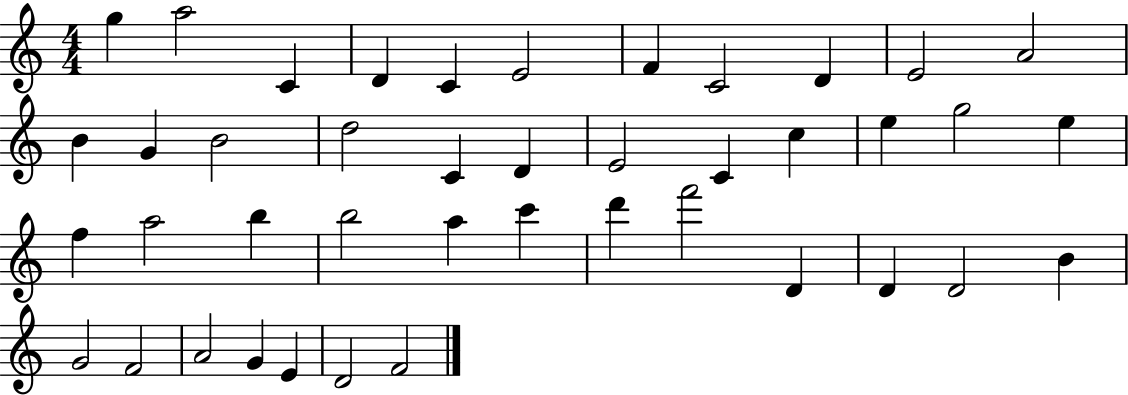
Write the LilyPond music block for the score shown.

{
  \clef treble
  \numericTimeSignature
  \time 4/4
  \key c \major
  g''4 a''2 c'4 | d'4 c'4 e'2 | f'4 c'2 d'4 | e'2 a'2 | \break b'4 g'4 b'2 | d''2 c'4 d'4 | e'2 c'4 c''4 | e''4 g''2 e''4 | \break f''4 a''2 b''4 | b''2 a''4 c'''4 | d'''4 f'''2 d'4 | d'4 d'2 b'4 | \break g'2 f'2 | a'2 g'4 e'4 | d'2 f'2 | \bar "|."
}